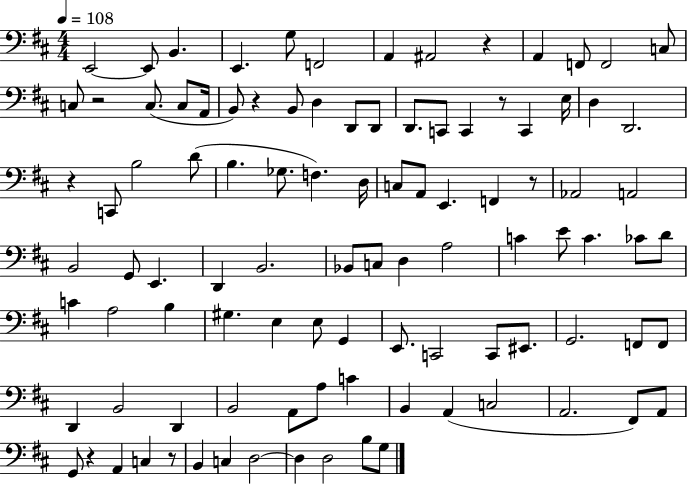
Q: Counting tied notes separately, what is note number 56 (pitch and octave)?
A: C4